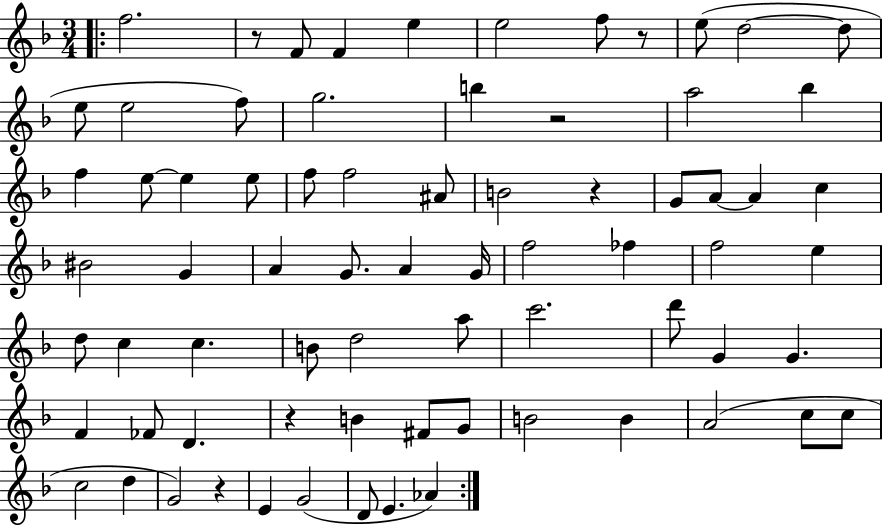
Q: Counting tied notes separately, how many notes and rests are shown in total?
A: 73